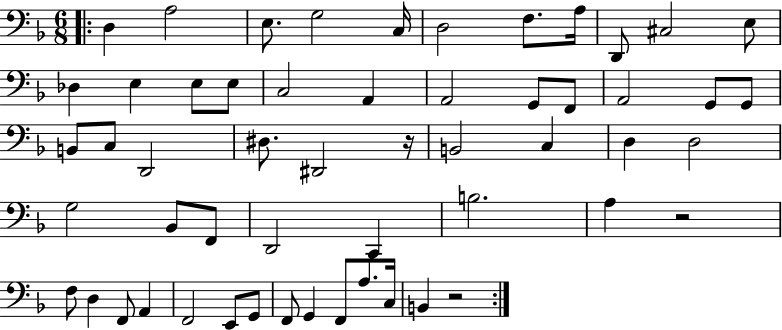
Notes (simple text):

D3/q A3/h E3/e. G3/h C3/s D3/h F3/e. A3/s D2/e C#3/h E3/e Db3/q E3/q E3/e E3/e C3/h A2/q A2/h G2/e F2/e A2/h G2/e G2/e B2/e C3/e D2/h D#3/e. D#2/h R/s B2/h C3/q D3/q D3/h G3/h Bb2/e F2/e D2/h C2/q B3/h. A3/q R/h F3/e D3/q F2/e A2/q F2/h E2/e G2/e F2/e G2/q F2/e A3/e. C3/s B2/q R/h